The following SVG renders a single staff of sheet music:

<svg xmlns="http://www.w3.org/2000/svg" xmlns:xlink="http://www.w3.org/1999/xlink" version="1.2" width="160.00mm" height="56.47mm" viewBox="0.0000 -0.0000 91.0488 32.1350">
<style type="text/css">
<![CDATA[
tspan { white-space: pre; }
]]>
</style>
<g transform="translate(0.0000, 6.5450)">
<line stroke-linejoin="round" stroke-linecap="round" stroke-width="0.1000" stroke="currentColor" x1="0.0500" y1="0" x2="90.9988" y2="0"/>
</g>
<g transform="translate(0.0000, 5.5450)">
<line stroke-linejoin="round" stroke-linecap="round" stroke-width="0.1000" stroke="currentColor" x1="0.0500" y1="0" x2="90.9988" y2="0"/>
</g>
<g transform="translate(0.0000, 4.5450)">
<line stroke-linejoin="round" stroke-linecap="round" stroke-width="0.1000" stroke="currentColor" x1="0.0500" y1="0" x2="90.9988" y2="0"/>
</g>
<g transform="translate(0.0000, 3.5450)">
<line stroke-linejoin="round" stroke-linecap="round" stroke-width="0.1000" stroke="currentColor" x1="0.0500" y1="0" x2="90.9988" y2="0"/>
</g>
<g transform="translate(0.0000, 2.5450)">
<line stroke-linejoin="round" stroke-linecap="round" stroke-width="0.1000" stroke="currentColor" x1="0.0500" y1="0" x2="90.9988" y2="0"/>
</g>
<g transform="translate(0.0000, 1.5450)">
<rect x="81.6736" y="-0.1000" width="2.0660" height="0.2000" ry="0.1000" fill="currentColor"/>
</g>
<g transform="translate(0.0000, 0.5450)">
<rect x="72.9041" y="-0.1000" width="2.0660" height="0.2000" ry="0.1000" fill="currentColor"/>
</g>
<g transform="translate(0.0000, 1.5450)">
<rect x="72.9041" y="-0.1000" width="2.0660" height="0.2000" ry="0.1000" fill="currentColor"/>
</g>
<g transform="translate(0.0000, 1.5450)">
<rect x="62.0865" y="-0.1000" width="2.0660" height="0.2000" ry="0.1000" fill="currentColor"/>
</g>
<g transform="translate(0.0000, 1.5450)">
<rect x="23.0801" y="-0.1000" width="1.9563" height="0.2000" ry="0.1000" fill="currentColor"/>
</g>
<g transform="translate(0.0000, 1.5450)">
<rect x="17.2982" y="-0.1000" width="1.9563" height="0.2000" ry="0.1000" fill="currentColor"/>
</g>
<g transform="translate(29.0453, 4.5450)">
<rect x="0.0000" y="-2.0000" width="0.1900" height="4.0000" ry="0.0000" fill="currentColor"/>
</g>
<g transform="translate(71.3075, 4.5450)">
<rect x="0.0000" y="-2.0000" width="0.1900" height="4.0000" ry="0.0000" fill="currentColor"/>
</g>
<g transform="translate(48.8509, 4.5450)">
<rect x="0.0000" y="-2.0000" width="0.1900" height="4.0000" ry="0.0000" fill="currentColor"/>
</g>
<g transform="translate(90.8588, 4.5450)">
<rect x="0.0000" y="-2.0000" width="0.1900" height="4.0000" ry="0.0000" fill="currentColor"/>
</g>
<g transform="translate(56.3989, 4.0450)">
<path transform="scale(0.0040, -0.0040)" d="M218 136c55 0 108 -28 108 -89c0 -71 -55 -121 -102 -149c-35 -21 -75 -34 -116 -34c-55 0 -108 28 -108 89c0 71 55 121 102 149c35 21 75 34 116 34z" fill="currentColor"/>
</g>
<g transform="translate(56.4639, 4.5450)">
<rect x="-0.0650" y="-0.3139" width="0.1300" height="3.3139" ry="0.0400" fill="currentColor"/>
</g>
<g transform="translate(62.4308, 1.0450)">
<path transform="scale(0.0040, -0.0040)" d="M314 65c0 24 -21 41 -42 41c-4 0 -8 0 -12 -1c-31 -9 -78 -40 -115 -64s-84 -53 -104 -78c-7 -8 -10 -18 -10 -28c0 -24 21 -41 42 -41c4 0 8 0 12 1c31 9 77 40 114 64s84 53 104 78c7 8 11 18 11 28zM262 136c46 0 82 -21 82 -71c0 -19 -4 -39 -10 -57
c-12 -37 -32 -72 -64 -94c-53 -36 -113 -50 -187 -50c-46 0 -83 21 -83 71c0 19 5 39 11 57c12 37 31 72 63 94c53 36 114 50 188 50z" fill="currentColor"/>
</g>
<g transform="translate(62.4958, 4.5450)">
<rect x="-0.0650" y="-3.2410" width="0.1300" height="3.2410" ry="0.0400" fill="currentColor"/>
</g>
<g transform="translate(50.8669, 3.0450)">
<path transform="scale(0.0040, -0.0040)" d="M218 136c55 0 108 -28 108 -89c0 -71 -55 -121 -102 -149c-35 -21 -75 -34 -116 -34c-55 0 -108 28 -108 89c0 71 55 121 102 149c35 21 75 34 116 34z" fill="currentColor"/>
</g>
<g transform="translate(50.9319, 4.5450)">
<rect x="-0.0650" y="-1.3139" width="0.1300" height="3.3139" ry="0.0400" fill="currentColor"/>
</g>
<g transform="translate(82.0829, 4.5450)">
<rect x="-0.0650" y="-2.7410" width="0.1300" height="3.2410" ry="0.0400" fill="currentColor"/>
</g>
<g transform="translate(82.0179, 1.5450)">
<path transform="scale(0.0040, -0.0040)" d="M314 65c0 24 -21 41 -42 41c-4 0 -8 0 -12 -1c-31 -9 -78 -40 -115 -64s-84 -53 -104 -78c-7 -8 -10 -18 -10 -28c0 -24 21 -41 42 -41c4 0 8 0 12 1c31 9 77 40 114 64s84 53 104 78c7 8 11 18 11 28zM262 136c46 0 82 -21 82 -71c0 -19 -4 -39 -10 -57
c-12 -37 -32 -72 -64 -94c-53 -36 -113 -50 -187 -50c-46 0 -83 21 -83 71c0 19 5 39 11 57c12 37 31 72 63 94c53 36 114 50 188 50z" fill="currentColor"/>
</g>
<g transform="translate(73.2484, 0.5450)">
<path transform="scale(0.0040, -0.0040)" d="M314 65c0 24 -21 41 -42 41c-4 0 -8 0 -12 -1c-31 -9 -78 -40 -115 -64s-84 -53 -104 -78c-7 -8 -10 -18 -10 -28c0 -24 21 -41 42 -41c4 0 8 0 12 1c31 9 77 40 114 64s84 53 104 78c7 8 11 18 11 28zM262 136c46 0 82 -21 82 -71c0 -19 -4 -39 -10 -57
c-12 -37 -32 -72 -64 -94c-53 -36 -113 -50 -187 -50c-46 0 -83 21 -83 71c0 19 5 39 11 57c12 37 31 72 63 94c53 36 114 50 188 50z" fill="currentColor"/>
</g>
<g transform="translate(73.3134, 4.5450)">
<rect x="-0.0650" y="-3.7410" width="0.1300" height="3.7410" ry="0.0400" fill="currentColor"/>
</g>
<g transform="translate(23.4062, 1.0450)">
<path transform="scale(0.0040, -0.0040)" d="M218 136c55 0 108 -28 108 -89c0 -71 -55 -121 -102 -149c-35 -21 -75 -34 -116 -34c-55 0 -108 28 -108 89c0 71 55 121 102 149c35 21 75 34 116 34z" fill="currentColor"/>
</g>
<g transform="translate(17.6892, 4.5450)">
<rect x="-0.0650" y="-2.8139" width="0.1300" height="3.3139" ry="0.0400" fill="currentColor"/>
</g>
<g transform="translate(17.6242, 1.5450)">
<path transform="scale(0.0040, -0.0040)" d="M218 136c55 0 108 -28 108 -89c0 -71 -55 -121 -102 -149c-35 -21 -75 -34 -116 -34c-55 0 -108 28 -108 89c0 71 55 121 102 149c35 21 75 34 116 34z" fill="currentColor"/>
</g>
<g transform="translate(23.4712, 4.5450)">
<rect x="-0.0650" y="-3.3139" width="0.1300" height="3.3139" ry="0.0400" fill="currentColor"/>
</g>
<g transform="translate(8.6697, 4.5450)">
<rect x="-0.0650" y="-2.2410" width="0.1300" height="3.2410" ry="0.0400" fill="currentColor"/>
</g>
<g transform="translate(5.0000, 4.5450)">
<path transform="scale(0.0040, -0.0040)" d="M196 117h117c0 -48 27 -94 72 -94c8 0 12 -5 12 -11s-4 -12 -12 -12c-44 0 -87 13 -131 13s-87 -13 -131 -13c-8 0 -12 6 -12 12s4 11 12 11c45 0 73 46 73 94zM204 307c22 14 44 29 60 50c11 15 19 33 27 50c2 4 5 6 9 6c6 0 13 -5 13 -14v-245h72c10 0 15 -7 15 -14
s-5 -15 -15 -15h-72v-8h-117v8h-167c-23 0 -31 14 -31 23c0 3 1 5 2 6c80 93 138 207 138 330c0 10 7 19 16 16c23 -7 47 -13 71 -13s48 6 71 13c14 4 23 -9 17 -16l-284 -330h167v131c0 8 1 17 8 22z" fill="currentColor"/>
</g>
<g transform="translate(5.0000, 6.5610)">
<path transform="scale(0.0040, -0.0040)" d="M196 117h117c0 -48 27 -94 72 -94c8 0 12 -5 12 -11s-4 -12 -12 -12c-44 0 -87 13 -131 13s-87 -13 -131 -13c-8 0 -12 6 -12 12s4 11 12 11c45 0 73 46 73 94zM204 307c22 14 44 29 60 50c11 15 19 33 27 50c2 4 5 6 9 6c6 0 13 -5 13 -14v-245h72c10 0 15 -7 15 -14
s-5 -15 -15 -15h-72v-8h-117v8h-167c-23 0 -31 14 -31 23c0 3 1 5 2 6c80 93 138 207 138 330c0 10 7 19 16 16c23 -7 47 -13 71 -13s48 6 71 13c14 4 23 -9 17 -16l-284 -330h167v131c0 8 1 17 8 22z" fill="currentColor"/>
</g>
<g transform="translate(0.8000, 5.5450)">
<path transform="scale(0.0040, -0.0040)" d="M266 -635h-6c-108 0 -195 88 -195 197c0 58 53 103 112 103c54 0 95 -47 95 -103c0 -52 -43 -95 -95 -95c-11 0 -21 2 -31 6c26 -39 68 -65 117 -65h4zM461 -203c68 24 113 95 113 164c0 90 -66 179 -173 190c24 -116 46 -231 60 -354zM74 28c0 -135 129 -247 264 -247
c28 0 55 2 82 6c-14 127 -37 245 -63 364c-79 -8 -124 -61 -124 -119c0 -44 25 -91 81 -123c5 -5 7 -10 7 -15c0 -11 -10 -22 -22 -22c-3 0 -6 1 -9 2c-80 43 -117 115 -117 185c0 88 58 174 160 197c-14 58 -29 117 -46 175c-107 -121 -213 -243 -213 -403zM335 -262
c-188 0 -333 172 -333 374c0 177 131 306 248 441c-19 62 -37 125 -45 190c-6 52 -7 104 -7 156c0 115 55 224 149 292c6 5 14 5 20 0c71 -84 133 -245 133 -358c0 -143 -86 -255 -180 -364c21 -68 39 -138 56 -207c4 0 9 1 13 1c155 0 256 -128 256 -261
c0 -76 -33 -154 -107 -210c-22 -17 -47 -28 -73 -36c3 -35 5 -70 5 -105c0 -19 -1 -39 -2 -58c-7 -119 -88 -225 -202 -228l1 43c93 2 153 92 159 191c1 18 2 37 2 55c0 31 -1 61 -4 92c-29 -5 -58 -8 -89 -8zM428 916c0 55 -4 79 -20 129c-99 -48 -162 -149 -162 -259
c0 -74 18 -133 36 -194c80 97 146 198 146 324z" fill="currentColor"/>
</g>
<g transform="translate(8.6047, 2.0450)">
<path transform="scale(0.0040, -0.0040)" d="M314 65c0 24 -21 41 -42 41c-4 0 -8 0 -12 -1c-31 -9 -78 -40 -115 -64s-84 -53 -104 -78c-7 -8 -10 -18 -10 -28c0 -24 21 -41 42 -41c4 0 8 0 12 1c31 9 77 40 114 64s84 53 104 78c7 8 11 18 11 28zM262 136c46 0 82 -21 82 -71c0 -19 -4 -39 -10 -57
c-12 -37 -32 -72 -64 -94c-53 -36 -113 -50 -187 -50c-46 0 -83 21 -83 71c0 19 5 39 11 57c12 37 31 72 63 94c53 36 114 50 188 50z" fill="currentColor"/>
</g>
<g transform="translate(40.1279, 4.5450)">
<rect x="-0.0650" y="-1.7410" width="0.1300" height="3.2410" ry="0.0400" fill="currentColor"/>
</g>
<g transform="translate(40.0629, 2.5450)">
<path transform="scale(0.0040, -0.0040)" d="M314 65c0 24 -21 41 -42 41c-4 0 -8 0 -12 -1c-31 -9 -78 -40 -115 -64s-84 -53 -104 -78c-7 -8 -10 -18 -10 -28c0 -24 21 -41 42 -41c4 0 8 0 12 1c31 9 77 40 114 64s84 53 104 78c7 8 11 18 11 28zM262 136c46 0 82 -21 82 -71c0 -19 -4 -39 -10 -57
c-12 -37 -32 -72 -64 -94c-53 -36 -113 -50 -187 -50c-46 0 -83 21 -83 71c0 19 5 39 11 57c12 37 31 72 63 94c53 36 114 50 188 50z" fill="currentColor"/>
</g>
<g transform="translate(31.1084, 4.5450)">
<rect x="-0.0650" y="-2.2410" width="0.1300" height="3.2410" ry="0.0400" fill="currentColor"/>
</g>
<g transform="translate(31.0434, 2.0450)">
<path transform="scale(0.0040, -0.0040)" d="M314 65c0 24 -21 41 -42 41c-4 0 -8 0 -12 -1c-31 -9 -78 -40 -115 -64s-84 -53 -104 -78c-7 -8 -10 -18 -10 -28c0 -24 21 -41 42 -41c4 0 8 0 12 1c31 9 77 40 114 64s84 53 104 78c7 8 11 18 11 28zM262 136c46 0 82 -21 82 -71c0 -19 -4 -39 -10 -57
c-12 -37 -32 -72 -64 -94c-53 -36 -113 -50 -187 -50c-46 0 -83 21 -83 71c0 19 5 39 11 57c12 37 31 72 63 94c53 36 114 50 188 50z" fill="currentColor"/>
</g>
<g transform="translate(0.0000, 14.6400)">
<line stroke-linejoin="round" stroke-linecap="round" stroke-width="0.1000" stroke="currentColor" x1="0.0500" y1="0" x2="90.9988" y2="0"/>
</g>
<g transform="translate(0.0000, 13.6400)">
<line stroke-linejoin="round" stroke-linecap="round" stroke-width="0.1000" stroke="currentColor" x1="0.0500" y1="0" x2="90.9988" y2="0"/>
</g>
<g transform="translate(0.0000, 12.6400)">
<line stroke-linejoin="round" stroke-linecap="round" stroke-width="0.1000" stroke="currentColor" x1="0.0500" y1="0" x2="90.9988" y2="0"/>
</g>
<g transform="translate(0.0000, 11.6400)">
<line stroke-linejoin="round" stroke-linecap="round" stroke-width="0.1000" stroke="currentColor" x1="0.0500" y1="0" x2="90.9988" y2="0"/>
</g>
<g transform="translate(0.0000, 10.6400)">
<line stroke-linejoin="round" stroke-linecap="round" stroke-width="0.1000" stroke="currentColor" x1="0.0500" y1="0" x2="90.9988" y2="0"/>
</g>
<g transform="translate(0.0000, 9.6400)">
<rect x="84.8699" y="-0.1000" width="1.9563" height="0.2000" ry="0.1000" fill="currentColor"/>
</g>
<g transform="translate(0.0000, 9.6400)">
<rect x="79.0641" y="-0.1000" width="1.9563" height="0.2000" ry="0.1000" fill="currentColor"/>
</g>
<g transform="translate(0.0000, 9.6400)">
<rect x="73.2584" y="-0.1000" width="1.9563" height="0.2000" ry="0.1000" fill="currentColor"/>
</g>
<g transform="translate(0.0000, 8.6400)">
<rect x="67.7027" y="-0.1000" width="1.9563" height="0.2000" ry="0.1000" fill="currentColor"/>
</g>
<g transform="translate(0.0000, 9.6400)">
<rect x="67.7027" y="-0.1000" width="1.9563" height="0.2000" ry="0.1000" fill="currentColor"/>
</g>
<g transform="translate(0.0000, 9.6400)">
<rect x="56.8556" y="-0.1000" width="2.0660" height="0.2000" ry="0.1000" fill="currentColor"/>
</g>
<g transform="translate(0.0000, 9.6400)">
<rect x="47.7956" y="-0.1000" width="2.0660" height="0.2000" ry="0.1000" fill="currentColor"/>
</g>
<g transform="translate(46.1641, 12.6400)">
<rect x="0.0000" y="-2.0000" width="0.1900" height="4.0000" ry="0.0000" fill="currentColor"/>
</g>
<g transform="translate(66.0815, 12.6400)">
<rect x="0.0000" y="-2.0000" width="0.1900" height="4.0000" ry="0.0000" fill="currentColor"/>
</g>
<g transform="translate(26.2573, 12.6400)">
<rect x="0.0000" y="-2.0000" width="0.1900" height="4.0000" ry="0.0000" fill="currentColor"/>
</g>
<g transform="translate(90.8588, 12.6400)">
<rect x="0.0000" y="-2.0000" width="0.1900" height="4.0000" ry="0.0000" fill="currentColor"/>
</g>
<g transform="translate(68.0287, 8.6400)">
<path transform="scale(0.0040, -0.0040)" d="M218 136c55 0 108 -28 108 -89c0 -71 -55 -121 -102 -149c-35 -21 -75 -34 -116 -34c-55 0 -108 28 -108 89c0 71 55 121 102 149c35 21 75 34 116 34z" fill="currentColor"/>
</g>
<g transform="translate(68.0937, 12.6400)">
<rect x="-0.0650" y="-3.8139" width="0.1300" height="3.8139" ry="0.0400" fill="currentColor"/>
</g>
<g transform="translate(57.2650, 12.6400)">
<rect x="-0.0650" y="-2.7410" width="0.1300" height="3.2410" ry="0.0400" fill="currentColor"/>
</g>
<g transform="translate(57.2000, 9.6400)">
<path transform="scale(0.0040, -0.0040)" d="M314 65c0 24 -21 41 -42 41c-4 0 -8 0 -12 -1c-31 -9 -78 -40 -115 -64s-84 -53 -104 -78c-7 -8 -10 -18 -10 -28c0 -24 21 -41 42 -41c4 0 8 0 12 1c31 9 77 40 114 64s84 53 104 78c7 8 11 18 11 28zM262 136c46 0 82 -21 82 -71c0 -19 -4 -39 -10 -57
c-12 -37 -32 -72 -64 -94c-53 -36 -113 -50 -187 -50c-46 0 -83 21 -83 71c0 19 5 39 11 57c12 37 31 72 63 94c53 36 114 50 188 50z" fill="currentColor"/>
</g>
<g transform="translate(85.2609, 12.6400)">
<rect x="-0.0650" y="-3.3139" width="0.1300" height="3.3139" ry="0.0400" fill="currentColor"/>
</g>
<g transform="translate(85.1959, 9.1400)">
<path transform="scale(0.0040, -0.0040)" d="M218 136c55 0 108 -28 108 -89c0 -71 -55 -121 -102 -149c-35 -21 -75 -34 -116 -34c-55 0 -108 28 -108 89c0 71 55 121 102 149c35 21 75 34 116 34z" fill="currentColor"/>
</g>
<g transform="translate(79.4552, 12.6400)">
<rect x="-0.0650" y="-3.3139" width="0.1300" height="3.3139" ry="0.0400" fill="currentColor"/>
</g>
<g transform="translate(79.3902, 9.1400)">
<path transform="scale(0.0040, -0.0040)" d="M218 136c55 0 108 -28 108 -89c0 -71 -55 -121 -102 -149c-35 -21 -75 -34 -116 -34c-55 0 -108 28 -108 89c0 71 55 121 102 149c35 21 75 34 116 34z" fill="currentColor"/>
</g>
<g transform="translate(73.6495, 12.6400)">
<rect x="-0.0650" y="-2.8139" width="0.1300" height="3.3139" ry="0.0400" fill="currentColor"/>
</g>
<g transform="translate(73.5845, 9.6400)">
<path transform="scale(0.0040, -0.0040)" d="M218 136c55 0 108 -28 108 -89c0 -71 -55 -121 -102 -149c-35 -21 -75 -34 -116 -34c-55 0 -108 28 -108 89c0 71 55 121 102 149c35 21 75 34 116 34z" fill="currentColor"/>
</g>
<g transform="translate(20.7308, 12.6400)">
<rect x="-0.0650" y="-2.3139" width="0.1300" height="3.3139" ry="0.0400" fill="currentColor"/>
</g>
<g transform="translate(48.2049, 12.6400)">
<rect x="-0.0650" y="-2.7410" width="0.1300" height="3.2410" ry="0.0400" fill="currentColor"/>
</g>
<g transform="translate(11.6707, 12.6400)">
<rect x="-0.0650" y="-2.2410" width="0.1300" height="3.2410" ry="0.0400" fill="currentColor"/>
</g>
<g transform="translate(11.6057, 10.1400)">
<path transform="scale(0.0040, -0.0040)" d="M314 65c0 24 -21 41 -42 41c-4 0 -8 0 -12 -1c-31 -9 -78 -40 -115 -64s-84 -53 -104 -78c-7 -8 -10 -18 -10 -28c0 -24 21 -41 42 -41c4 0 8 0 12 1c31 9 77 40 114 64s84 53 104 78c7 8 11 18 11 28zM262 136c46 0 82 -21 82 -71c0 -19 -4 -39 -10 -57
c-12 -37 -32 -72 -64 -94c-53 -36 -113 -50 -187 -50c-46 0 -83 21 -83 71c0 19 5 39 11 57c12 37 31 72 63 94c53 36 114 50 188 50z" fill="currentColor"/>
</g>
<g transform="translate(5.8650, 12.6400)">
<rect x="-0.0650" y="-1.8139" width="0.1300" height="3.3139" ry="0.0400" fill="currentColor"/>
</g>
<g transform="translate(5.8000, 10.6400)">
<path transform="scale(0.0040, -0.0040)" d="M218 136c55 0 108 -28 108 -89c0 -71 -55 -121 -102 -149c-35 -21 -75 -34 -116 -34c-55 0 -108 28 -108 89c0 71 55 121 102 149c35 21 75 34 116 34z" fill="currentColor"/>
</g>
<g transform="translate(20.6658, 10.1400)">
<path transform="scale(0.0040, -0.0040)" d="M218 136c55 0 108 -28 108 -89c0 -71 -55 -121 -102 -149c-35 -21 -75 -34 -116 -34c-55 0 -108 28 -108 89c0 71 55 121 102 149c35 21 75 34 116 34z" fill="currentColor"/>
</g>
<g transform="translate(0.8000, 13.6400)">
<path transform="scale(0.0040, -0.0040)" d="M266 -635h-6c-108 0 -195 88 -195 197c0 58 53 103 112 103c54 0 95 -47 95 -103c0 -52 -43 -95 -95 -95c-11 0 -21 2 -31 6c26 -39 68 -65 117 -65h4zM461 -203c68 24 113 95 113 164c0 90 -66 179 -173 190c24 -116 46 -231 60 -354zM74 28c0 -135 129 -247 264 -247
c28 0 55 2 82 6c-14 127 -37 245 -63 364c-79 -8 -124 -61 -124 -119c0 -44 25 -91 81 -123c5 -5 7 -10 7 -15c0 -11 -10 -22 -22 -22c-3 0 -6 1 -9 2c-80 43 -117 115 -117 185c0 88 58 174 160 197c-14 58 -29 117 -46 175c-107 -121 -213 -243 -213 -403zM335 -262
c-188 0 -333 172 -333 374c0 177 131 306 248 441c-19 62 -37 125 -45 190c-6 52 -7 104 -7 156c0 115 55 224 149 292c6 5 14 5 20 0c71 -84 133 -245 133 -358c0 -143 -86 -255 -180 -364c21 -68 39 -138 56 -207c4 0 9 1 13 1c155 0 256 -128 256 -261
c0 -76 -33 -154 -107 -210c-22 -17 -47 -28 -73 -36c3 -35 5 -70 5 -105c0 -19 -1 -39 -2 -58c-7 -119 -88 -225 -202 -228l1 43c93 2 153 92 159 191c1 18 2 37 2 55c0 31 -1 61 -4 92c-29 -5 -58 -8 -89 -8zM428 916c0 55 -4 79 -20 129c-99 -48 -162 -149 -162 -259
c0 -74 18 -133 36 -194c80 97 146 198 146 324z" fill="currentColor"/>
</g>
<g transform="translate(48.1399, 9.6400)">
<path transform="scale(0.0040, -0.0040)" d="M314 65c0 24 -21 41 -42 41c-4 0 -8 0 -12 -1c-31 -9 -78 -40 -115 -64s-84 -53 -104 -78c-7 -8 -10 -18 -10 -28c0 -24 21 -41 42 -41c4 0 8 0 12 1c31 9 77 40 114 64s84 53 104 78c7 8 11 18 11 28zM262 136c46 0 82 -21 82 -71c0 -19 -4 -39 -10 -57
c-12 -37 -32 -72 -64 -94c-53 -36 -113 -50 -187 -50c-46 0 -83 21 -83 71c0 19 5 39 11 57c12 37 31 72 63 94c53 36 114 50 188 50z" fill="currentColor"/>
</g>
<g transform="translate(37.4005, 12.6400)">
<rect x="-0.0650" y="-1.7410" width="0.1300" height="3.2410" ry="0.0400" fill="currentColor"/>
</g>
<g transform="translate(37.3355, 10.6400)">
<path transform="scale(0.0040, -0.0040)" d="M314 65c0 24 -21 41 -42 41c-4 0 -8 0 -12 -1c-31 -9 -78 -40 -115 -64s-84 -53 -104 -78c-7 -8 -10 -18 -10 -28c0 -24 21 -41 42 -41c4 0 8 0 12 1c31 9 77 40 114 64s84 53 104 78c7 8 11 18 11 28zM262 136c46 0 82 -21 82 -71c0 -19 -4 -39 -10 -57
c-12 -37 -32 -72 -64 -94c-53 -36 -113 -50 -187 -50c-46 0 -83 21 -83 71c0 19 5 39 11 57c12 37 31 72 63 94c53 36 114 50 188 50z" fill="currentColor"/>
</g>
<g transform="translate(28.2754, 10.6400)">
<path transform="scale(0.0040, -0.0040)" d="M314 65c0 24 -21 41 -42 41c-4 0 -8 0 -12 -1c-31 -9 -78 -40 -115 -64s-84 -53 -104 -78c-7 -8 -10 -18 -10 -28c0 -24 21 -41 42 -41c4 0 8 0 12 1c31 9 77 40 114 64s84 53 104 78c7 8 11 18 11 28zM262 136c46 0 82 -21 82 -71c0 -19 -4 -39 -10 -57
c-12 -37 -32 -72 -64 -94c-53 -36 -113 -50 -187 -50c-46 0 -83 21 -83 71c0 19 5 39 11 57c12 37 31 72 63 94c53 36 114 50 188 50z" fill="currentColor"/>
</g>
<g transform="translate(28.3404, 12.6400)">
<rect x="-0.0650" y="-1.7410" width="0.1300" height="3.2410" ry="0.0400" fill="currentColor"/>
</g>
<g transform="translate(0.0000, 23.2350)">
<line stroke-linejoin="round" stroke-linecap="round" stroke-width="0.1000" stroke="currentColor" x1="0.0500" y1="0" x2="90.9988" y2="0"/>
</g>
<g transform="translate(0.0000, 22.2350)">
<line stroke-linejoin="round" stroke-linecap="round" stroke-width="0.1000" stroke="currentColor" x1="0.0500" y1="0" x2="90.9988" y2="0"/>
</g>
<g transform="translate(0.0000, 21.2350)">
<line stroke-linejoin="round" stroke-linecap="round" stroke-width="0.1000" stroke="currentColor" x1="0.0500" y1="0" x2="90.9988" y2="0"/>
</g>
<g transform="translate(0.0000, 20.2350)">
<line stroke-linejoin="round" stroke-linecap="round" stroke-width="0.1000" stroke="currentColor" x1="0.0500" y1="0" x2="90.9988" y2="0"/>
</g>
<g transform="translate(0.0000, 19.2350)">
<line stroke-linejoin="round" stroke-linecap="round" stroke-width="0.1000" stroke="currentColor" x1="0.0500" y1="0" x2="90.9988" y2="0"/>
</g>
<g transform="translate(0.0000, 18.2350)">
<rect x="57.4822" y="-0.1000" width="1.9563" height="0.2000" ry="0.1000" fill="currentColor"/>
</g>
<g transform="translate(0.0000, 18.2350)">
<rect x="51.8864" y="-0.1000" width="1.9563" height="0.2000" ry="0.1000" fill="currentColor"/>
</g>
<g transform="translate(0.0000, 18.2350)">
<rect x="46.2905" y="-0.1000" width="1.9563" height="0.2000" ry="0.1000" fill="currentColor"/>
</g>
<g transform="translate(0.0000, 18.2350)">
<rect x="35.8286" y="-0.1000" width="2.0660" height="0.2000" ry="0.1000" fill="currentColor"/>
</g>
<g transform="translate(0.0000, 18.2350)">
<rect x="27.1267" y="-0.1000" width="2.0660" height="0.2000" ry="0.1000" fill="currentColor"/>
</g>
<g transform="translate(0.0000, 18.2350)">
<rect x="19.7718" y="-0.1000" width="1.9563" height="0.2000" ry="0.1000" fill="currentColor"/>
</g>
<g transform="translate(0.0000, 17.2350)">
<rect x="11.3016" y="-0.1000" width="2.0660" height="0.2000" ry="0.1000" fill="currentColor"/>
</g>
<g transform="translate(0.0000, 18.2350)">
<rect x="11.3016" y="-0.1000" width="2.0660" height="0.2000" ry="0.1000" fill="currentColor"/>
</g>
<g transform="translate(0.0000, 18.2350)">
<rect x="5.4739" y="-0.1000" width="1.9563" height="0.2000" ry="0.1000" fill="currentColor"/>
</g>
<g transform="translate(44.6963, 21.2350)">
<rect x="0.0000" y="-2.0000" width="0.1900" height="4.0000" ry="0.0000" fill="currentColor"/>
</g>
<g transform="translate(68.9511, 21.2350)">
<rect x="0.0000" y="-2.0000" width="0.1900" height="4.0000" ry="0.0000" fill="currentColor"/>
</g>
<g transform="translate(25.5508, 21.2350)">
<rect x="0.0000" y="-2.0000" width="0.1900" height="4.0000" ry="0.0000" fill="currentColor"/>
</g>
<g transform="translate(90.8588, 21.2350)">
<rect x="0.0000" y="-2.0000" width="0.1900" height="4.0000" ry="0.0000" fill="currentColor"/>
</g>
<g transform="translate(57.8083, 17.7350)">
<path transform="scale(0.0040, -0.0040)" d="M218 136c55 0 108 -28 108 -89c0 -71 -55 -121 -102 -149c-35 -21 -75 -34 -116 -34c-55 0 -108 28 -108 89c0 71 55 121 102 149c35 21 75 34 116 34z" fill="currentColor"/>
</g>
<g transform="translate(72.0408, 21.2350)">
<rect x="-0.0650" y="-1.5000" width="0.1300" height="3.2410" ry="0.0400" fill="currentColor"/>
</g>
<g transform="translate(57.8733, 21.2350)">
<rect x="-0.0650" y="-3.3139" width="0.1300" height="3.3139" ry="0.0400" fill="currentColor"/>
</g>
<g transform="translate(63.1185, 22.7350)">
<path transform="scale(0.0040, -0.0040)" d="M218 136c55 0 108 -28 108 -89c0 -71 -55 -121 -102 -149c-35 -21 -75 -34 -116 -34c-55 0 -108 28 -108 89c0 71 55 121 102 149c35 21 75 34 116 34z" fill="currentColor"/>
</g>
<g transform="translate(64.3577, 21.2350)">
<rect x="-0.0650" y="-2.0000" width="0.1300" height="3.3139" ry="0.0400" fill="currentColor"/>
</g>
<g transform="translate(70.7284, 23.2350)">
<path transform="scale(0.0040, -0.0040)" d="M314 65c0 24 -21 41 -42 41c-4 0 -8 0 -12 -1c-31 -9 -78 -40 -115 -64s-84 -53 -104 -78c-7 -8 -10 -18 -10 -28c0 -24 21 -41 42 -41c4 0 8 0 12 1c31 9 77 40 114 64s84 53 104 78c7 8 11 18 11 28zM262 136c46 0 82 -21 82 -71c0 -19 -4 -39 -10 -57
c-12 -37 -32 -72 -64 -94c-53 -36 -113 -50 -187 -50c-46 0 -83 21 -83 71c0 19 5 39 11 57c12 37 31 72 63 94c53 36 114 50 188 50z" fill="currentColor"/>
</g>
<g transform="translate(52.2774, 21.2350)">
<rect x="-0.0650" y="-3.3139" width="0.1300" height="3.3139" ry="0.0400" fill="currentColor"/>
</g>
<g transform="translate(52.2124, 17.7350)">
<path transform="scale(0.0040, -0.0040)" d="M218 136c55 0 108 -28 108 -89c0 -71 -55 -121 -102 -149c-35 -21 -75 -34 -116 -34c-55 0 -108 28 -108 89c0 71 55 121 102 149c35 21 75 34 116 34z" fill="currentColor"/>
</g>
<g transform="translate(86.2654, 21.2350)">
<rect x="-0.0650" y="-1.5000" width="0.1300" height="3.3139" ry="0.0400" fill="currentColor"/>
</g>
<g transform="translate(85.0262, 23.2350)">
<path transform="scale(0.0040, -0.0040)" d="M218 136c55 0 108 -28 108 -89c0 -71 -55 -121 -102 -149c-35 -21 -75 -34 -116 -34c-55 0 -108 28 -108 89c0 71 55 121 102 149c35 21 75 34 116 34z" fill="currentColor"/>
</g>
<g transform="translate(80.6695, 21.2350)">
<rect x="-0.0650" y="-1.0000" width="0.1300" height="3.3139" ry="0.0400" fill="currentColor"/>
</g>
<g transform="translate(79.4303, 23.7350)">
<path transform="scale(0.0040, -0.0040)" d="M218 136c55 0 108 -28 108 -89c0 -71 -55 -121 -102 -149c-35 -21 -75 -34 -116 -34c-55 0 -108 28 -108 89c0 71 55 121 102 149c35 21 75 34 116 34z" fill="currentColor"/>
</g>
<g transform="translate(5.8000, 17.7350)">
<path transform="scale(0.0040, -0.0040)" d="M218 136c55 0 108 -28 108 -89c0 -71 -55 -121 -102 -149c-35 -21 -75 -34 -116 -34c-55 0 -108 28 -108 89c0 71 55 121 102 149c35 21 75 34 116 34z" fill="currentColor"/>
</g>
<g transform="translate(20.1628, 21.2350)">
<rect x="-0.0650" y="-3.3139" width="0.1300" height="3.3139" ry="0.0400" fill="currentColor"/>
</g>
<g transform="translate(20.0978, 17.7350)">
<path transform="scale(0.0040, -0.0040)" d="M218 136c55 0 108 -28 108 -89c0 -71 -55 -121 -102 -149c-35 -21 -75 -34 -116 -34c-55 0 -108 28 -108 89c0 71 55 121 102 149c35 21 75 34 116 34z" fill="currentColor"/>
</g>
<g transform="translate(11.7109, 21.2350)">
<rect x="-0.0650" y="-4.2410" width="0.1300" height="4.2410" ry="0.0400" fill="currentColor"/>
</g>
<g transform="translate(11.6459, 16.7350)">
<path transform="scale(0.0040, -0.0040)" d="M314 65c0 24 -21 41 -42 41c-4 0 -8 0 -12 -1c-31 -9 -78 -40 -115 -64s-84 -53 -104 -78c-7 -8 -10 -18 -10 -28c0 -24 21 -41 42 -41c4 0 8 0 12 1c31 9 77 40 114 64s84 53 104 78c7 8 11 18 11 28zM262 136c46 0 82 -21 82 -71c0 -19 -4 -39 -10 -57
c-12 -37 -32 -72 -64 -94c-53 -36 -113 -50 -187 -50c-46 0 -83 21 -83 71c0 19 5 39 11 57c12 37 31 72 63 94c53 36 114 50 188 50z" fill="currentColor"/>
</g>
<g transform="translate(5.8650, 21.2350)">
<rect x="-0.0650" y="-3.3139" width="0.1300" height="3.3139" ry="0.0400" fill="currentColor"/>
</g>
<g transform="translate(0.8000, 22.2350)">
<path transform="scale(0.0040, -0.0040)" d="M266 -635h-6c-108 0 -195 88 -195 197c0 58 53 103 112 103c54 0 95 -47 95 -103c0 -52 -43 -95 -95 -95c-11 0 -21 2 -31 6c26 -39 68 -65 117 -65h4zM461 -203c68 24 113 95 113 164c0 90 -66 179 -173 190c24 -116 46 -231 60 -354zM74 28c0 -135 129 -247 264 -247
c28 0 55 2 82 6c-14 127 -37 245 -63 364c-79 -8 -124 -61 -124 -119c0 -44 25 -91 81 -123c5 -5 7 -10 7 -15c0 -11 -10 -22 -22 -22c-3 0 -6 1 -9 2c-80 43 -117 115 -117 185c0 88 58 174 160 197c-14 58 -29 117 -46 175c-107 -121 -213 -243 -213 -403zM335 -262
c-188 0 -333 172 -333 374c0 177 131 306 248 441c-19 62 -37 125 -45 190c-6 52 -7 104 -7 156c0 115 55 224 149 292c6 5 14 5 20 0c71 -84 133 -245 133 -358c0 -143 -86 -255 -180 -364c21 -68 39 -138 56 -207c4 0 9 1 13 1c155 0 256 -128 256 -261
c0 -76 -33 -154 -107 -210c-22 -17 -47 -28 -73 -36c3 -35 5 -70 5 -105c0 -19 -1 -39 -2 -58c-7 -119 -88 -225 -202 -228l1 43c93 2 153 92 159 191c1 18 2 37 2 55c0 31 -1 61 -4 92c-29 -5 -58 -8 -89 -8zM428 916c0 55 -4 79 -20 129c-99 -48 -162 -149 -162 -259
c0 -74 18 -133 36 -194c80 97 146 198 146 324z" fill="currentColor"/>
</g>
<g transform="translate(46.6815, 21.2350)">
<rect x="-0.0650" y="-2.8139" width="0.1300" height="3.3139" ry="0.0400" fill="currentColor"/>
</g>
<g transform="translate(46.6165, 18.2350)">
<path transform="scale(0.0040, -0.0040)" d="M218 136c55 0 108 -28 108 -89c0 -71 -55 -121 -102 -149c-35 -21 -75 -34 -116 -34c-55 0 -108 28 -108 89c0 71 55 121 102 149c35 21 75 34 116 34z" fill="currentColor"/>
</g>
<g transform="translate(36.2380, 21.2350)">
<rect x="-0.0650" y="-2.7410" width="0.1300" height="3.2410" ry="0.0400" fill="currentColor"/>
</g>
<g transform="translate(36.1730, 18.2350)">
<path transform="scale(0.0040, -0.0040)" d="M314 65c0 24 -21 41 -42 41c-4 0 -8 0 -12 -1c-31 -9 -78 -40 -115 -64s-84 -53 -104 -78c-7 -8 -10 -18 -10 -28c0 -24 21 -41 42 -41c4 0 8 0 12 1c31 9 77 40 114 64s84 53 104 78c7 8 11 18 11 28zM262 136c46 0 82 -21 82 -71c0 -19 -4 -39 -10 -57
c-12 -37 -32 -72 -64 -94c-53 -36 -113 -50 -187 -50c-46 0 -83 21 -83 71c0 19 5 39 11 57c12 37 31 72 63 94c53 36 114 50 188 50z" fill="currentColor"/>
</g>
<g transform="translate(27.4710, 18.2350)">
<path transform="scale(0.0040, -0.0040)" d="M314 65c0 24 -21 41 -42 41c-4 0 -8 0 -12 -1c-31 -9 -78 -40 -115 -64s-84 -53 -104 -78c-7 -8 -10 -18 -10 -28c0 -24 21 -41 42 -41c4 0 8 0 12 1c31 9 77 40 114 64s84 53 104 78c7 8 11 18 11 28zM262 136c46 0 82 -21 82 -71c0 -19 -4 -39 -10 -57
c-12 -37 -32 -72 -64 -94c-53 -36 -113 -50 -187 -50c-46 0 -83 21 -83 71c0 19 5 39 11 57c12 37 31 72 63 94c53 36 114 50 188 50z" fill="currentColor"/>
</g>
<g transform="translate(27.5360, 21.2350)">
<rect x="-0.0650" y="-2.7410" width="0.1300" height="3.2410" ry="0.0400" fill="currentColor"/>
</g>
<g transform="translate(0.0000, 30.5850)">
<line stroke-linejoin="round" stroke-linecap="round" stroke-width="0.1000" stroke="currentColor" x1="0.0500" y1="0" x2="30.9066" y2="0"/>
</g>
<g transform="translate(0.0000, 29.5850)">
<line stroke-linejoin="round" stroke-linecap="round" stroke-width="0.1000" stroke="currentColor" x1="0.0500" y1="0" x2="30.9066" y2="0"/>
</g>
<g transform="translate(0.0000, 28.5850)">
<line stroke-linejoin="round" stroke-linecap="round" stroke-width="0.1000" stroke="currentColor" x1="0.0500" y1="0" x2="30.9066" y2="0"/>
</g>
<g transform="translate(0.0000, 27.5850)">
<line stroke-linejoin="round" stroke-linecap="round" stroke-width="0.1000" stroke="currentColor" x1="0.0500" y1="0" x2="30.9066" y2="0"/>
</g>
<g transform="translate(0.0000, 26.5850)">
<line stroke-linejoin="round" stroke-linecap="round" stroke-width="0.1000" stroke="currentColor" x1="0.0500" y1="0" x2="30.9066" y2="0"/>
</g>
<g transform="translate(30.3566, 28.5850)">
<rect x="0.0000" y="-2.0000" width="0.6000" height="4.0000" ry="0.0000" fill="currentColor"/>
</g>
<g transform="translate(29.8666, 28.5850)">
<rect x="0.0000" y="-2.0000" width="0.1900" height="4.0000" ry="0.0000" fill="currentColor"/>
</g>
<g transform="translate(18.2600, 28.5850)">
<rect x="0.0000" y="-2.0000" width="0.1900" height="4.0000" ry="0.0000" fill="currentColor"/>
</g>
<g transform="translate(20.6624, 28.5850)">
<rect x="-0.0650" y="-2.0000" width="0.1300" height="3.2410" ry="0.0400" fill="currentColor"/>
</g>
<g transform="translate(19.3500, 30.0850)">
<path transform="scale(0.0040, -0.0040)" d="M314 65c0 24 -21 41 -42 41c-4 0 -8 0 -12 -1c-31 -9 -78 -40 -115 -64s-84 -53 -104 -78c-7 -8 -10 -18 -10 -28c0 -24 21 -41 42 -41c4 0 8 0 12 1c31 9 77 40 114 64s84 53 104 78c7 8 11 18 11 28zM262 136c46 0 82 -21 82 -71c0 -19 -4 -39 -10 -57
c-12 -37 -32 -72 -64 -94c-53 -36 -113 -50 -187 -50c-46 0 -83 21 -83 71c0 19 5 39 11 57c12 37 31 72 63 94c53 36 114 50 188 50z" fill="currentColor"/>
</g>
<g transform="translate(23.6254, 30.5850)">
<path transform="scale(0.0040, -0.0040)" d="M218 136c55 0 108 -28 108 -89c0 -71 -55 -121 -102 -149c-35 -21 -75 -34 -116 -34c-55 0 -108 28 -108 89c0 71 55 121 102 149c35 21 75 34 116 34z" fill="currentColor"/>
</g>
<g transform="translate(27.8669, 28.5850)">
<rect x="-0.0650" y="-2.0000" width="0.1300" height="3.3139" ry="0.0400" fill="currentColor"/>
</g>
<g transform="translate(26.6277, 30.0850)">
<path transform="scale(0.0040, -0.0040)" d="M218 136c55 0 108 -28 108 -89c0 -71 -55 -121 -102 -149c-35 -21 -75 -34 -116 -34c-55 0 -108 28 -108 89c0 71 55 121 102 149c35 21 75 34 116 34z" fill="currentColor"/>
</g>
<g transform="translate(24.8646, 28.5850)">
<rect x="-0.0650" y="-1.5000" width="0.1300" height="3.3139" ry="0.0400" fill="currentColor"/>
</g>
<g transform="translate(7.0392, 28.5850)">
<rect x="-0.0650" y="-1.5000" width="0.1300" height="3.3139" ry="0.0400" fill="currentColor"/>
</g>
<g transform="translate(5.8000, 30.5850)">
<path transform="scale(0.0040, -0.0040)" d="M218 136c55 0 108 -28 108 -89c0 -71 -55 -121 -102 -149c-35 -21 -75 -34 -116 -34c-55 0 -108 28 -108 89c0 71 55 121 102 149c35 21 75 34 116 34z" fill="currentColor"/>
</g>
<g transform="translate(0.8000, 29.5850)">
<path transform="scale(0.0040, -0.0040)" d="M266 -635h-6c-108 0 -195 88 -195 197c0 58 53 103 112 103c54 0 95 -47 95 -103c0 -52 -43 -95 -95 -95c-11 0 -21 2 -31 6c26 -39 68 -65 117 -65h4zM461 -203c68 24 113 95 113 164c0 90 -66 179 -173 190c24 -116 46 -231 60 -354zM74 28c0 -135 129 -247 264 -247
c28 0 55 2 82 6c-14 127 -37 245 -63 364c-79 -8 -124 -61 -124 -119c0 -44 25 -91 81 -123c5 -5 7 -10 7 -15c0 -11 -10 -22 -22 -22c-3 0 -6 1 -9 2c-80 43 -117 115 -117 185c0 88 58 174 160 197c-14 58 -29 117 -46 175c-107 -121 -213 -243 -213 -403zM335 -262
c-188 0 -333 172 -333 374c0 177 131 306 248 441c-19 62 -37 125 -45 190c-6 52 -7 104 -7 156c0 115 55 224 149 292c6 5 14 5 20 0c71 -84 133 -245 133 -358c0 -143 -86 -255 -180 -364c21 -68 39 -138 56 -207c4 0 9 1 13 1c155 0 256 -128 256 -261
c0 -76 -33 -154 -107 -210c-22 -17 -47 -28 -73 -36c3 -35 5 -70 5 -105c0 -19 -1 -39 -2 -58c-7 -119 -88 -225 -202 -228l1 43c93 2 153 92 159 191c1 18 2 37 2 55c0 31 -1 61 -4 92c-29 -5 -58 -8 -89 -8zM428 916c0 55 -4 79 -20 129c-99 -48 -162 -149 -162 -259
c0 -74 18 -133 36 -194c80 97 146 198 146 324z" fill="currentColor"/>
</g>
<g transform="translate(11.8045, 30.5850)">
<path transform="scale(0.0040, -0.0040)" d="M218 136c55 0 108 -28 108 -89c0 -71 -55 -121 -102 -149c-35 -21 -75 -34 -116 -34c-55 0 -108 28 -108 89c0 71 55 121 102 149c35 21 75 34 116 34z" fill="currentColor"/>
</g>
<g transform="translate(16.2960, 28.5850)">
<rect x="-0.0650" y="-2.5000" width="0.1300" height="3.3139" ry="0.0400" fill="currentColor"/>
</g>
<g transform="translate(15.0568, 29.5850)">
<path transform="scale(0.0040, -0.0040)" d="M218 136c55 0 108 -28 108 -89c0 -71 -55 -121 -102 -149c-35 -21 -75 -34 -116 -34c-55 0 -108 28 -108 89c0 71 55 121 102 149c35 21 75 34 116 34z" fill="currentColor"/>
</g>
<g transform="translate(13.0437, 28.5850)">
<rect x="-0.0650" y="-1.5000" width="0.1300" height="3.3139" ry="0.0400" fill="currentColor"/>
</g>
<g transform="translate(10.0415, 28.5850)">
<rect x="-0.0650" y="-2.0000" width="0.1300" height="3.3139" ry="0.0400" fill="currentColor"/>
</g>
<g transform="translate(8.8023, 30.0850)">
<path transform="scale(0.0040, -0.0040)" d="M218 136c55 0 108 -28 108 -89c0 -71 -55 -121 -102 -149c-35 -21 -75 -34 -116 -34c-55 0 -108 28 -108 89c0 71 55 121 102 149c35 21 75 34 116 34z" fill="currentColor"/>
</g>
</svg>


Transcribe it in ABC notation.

X:1
T:
M:4/4
L:1/8
K:C
g4 a2 b2 | g4 f4 | e2 c2 b4 | c'4 a4 |
f2 g4 g2 | f4 f4 | a4 a4 | c'2 a2 b2 b2 |
b2 d'4 b2 | a4 a4 | a2 b2 b2 F2 | E4 D2 E2 |
E2 F2 E2 G2 | F4 E2 F2 |]